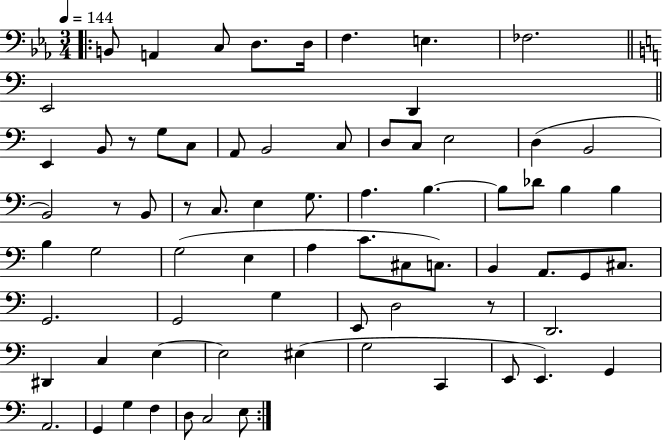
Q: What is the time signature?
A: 3/4